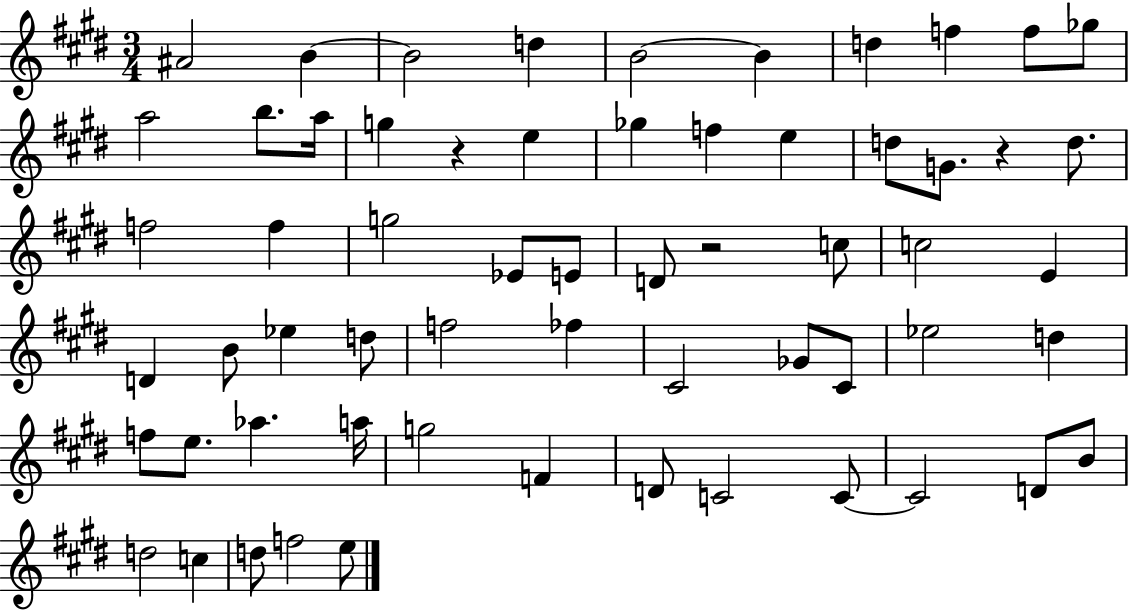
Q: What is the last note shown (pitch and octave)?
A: E5